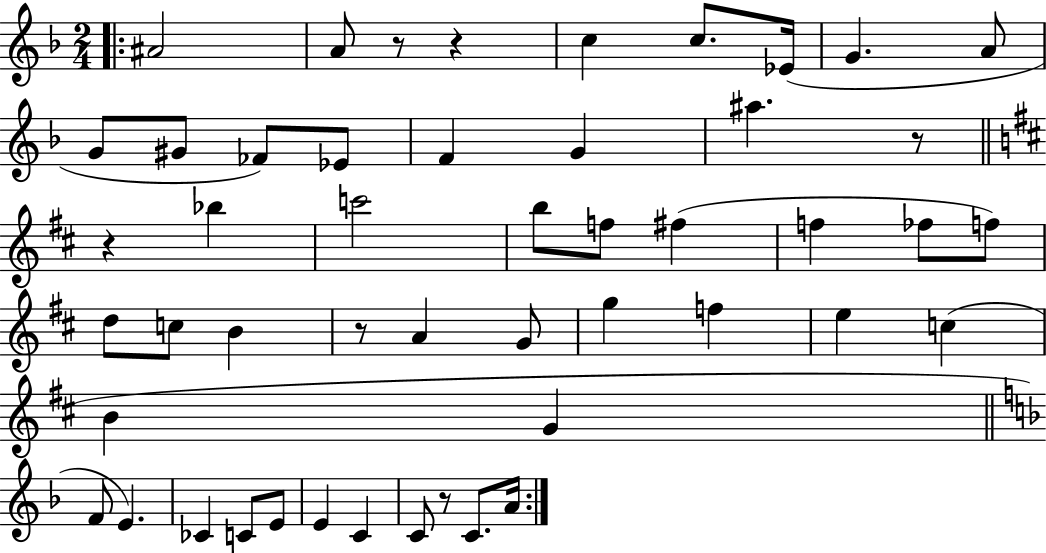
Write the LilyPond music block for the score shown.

{
  \clef treble
  \numericTimeSignature
  \time 2/4
  \key f \major
  \repeat volta 2 { \bar ".|:" ais'2 | a'8 r8 r4 | c''4 c''8. ees'16( | g'4. a'8 | \break g'8 gis'8 fes'8) ees'8 | f'4 g'4 | ais''4. r8 | \bar "||" \break \key d \major r4 bes''4 | c'''2 | b''8 f''8 fis''4( | f''4 fes''8 f''8) | \break d''8 c''8 b'4 | r8 a'4 g'8 | g''4 f''4 | e''4 c''4( | \break b'4 g'4 | \bar "||" \break \key f \major f'8 e'4.) | ces'4 c'8 e'8 | e'4 c'4 | c'8 r8 c'8. a'16 | \break }
}